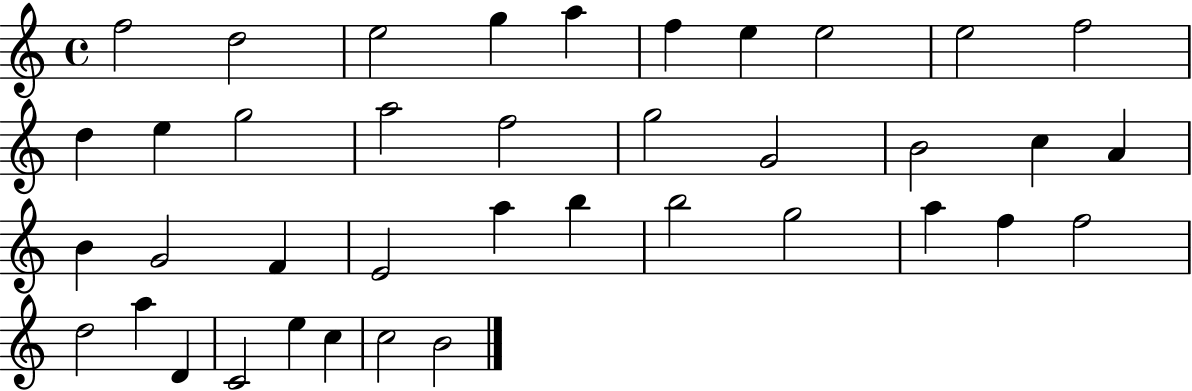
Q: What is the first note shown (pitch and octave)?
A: F5